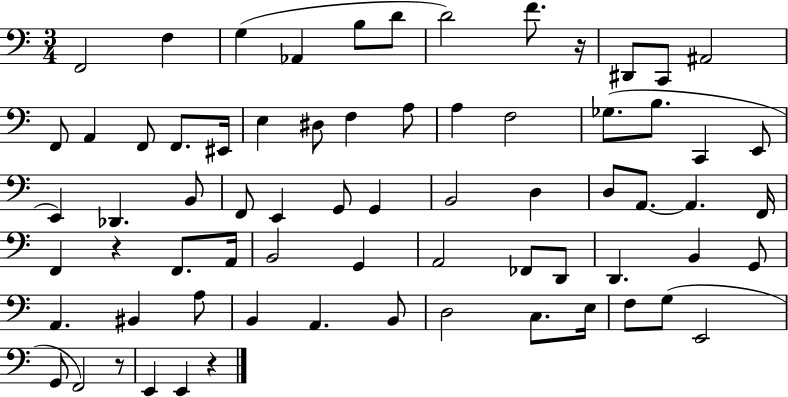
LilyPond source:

{
  \clef bass
  \numericTimeSignature
  \time 3/4
  \key c \major
  f,2 f4 | g4( aes,4 b8 d'8 | d'2) f'8. r16 | dis,8 c,8 ais,2 | \break f,8 a,4 f,8 f,8. eis,16 | e4 dis8 f4 a8 | a4 f2 | ges8.( b8. c,4 e,8 | \break e,4) des,4. b,8 | f,8 e,4 g,8 g,4 | b,2 d4 | d8 a,8.~ a,4. f,16 | \break f,4 r4 f,8. a,16 | b,2 g,4 | a,2 fes,8 d,8 | d,4. b,4 g,8 | \break a,4. bis,4 a8 | b,4 a,4. b,8 | d2 c8. e16 | f8 g8( e,2 | \break g,8 f,2) r8 | e,4 e,4 r4 | \bar "|."
}